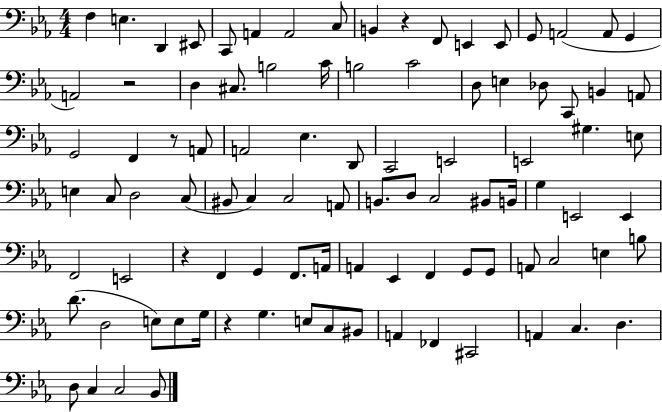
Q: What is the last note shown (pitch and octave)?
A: Bb2